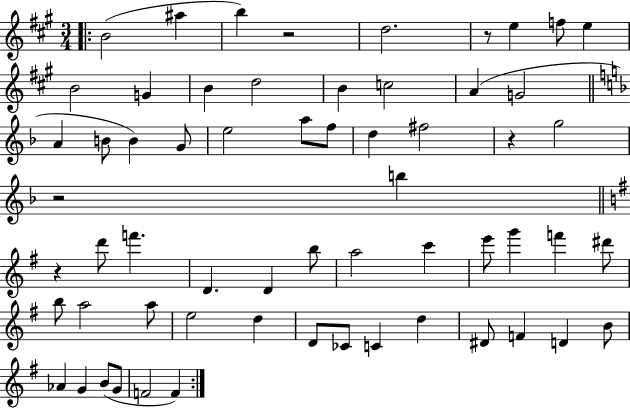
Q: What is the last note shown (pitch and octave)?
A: F4